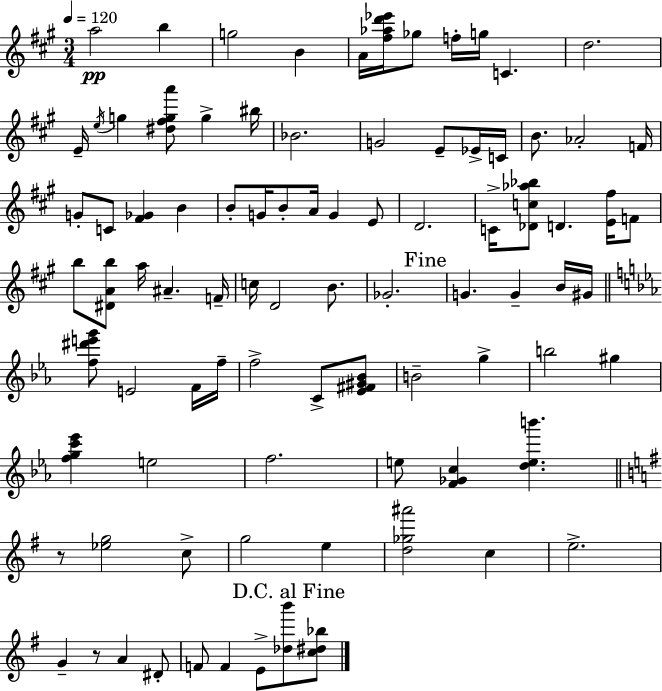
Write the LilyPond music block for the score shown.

{
  \clef treble
  \numericTimeSignature
  \time 3/4
  \key a \major
  \tempo 4 = 120
  a''2\pp b''4 | g''2 b'4 | a'16 <fis'' aes'' d''' ees'''>16 ges''8 f''16-. g''16 c'4. | d''2. | \break e'16-- \acciaccatura { e''16 } g''4 <dis'' fis'' g'' a'''>8 g''4-> bis''16 | bes'2. | g'2 e'8-- ees'16-> c'16 | b'8. aes'2-. f'16 | \break g'8-. c'8 <fis' ges'>4 b'4 | b'8-. g'16 b'8-. a'16 g'4 e'8 | d'2. | c'16-> <des' c'' aes'' bes''>8 d'4. <e' fis''>16 f'8 | \break b''8 <dis' a' b''>8 a''16 ais'4.-- f'16-- | c''16 d'2 b'8. | ges'2.-. | \once \override Score.RehearsalMark.break-visibility = #begin-of-line-invisible \once \override Score.RehearsalMark.self-alignment-X = #RIGHT \mark "Fine" g'4. g'4-- b'16 gis'16 | \break \bar "||" \break \key ees \major <f'' dis''' e''' g'''>8 e'2 f'16 f''16-- | f''2-> c'8-> <ees' fis' gis' bes'>8 | b'2-- g''4-> | b''2 gis''4 | \break <f'' g'' c''' ees'''>4 e''2 | f''2. | e''8 <f' ges' c''>4 <d'' e'' b'''>4. | \bar "||" \break \key g \major r8 <ees'' g''>2 c''8-> | g''2 e''4 | <d'' ges'' ais'''>2 c''4 | e''2.-> | \break g'4-- r8 a'4 dis'8-. | f'8 f'4 e'8-> <des'' b'''>8 <c'' dis'' bes''>8 | \once \override Score.RehearsalMark.break-visibility = #begin-of-line-invisible \once \override Score.RehearsalMark.self-alignment-X = #RIGHT \mark "D.C. al Fine" \bar "|."
}